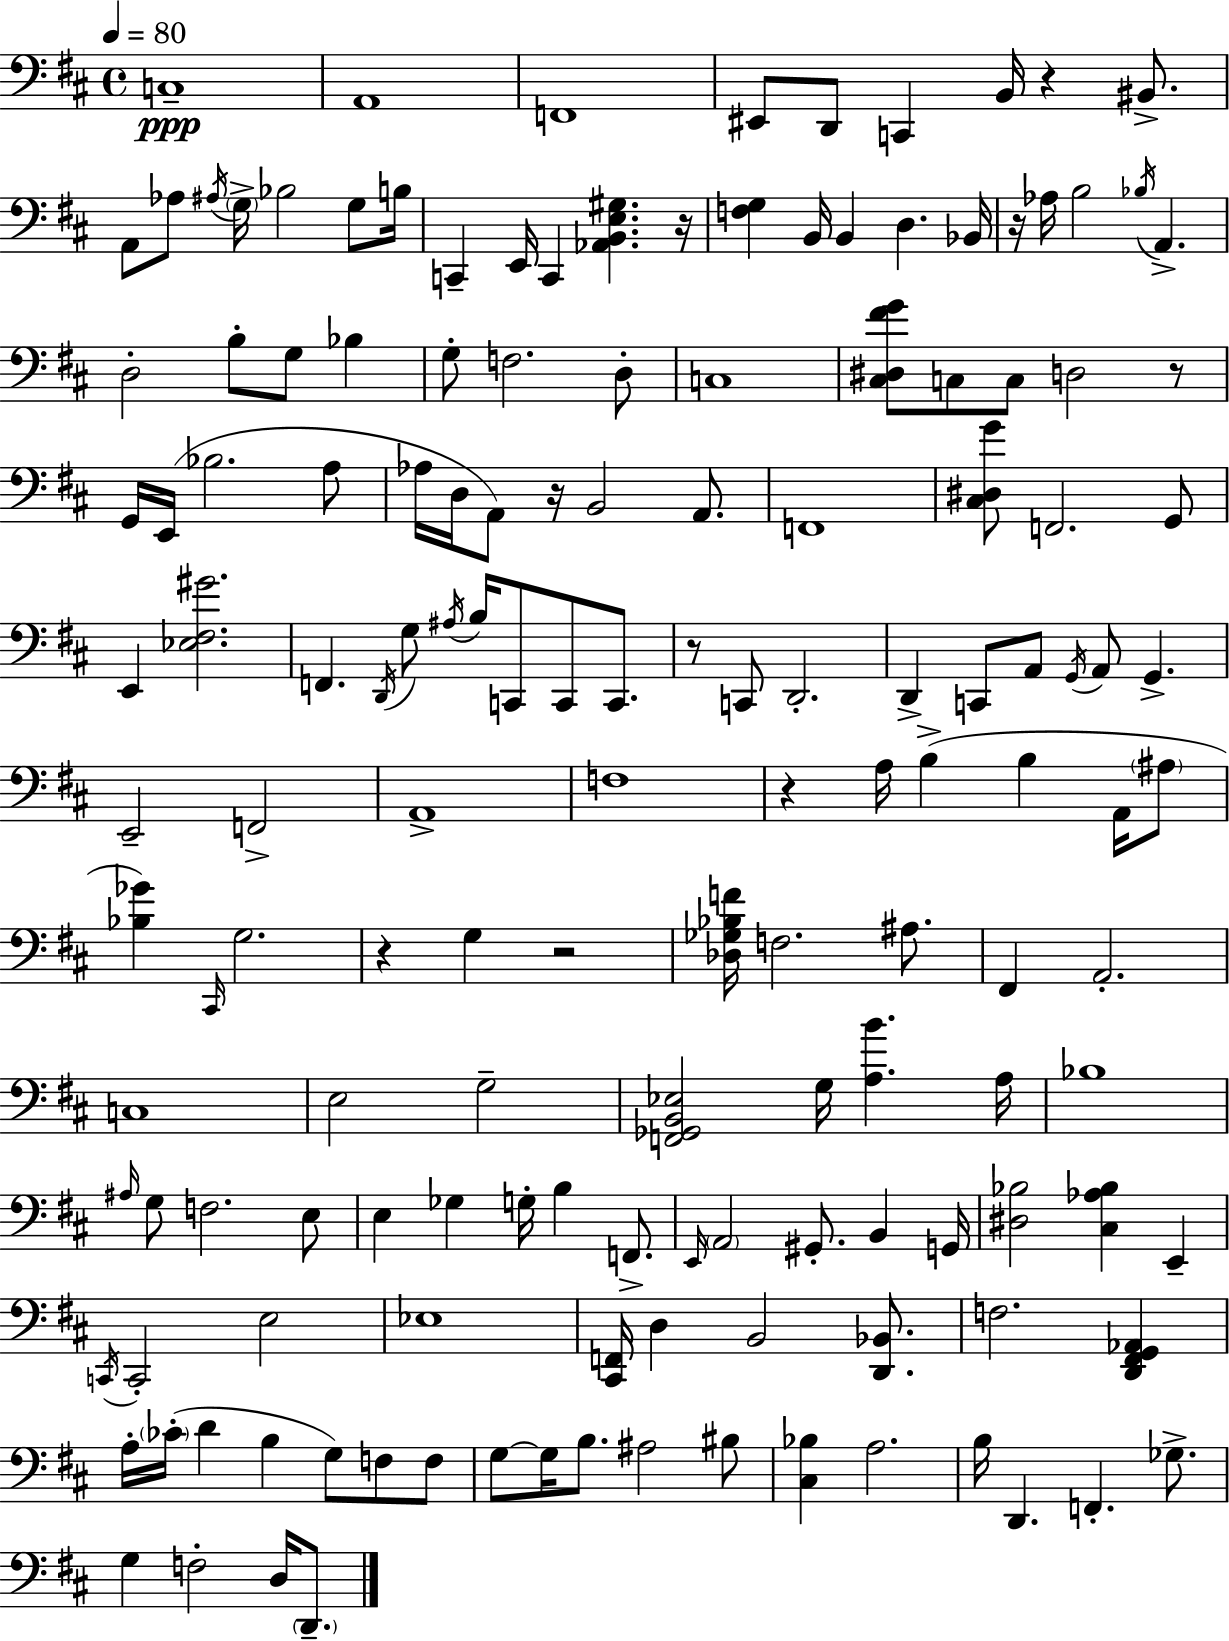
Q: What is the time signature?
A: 4/4